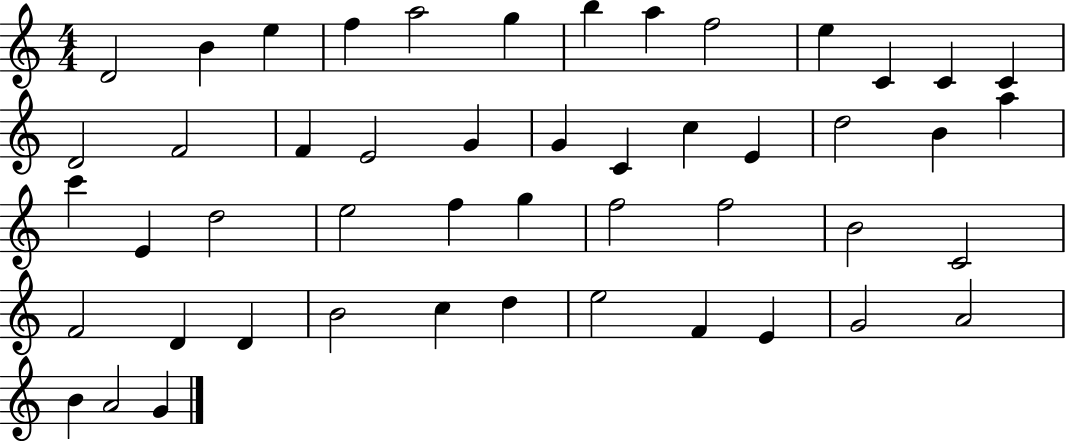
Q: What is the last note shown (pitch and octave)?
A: G4